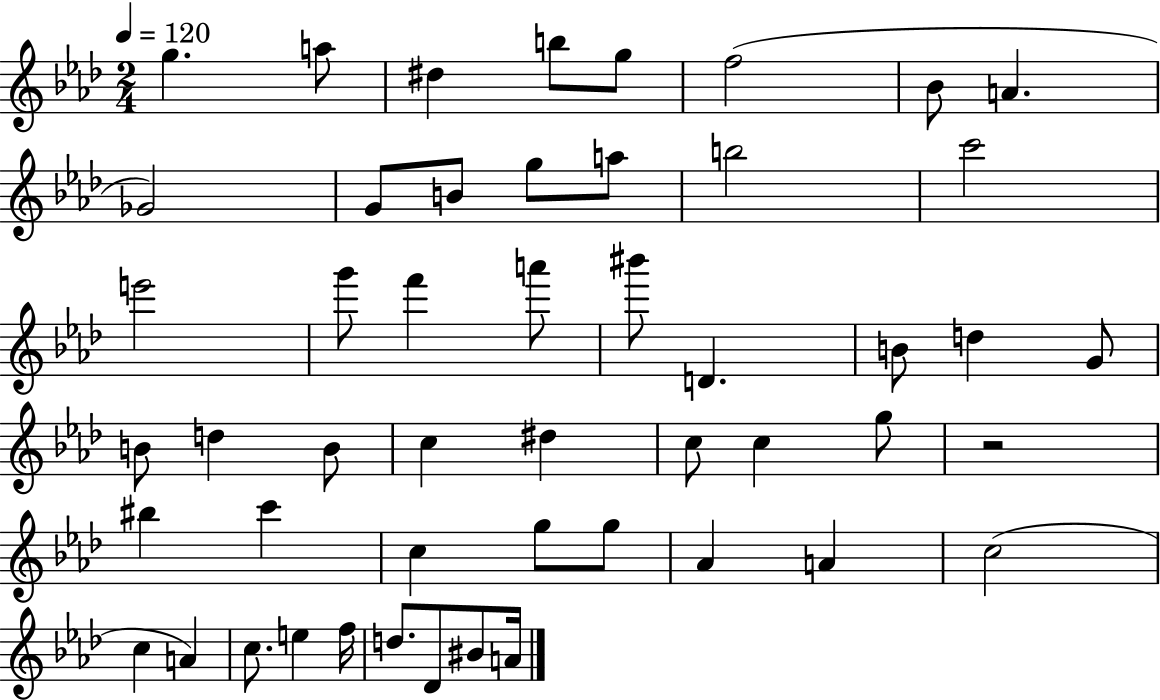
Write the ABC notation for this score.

X:1
T:
M:2/4
L:1/8
Q:1/4=120
K:Ab
g3 =a | ^d2 =b g | (f4 | B =A3 |
_G4) | G =B g =a | =b4 | c'4 |
=e'4 | g' f'2 =a' | ^b' =D3 | =B =d2 G |
=B =d2 =B | c2 ^d2 | c c2 g | z4 |
^b2 c'2 | c2 g g | A2 =A2 | (c4 |
c2 =A2) | c3/2 =e2 f/2 | =d3/2 _D ^B =A/2 |]